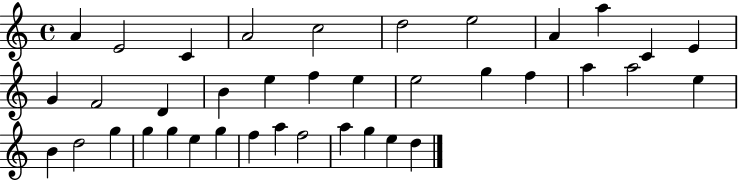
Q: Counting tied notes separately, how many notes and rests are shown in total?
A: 38